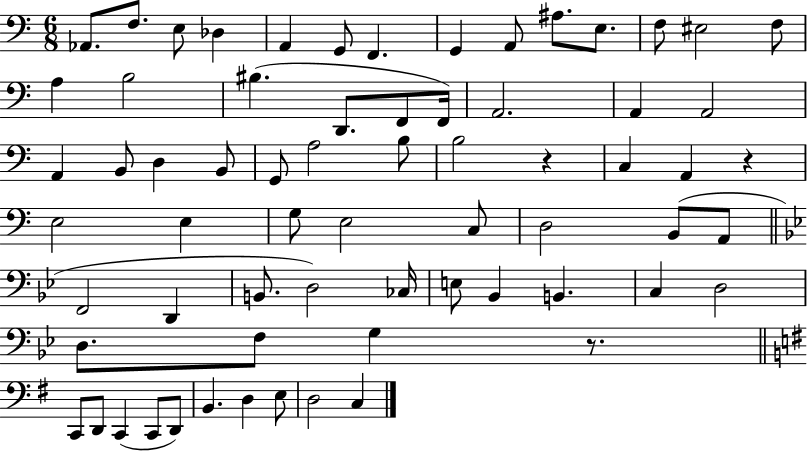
{
  \clef bass
  \numericTimeSignature
  \time 6/8
  \key c \major
  aes,8. f8. e8 des4 | a,4 g,8 f,4. | g,4 a,8 ais8. e8. | f8 eis2 f8 | \break a4 b2 | bis4.( d,8. f,8 f,16) | a,2. | a,4 a,2 | \break a,4 b,8 d4 b,8 | g,8 a2 b8 | b2 r4 | c4 a,4 r4 | \break e2 e4 | g8 e2 c8 | d2 b,8( a,8 | \bar "||" \break \key bes \major f,2 d,4 | b,8. d2) ces16 | e8 bes,4 b,4. | c4 d2 | \break d8. f8 g4 r8. | \bar "||" \break \key g \major c,8 d,8 c,4( c,8 d,8) | b,4. d4 e8 | d2 c4 | \bar "|."
}